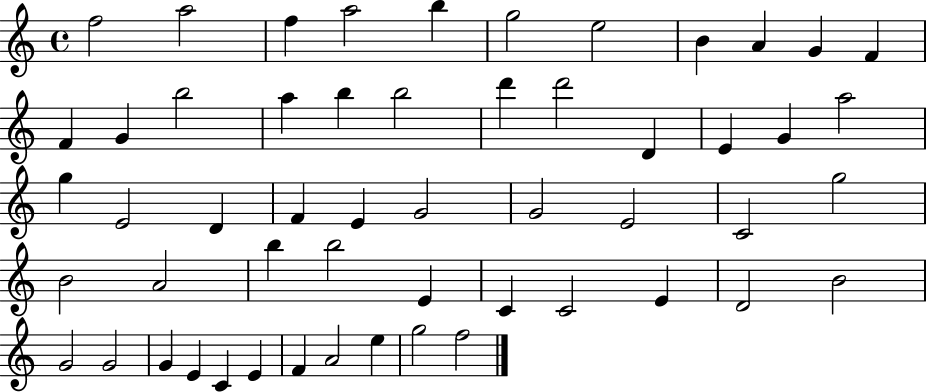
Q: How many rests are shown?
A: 0